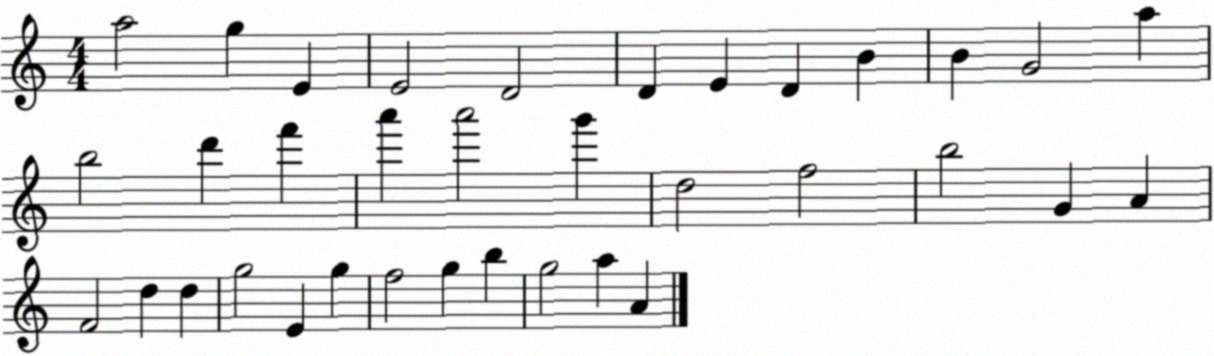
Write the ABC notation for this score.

X:1
T:
M:4/4
L:1/8
K:C
a4 g2 E2 | E4 D4 | D2 E2 D2 B2 | B2 G4 a2 |
b4 d'2 f'2 | a'2 a'4 g'2 | d4 f4 | b4 G2 A2 |
F4 d2 d2 | g4 E2 g2 | f4 g2 b2 | g4 a2 A2 |]